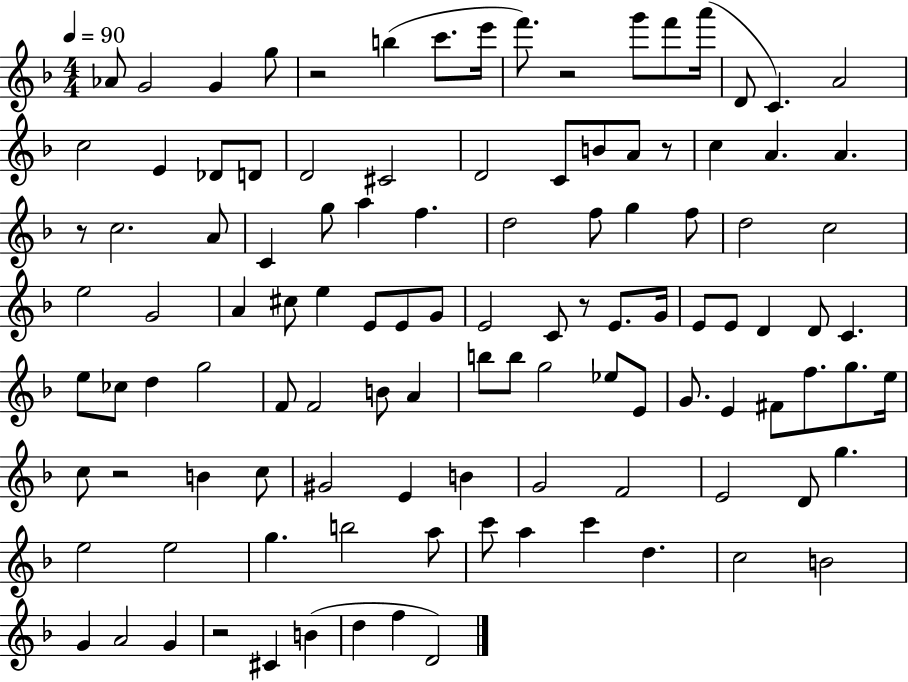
X:1
T:
M:4/4
L:1/8
Q:1/4=90
K:F
_A G4 G2 g | z4 (=b2 c'3/2 e'/2 | f'3/2) z4 g' f' (a'/2 | D C3) A4 |
c4 E2 _D =D | D4 ^C4 | D4 C =B A z | c2 A3 A3 |
z c6 A | C2 g a2 f3 | d4 f g2 f | d4 c4 |
e4 G4 | A2 ^c e2 E E G | E4 C z E3/2 G/2 | E E D2 D C3 |
e _c d2 g4 | F F4 =B A2 | =b =b g4 _e =E | G3/2 E2 ^F =f3/2 g3/2 e/2 |
c z4 =B2 c | ^G4 E2 =B2 | G4 F4 | E4 D g3 |
e4 e4 | g3 =b4 a | c' a2 c'2 d3 | c4 =B4 |
G2 A4 G2 | z4 ^C2 (=B2 | d2 f2 D4) |]